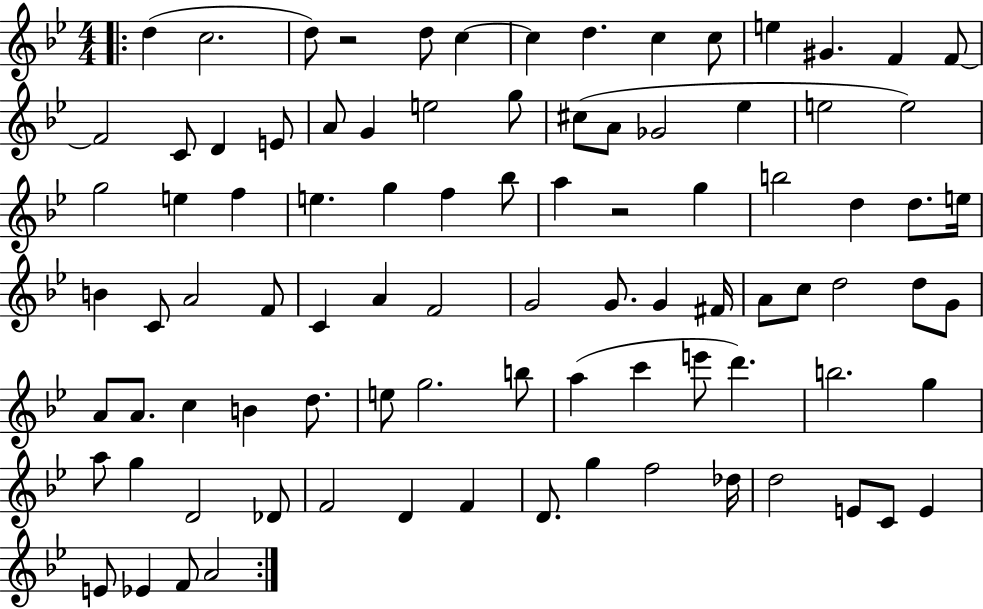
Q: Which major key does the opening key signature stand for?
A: Bb major